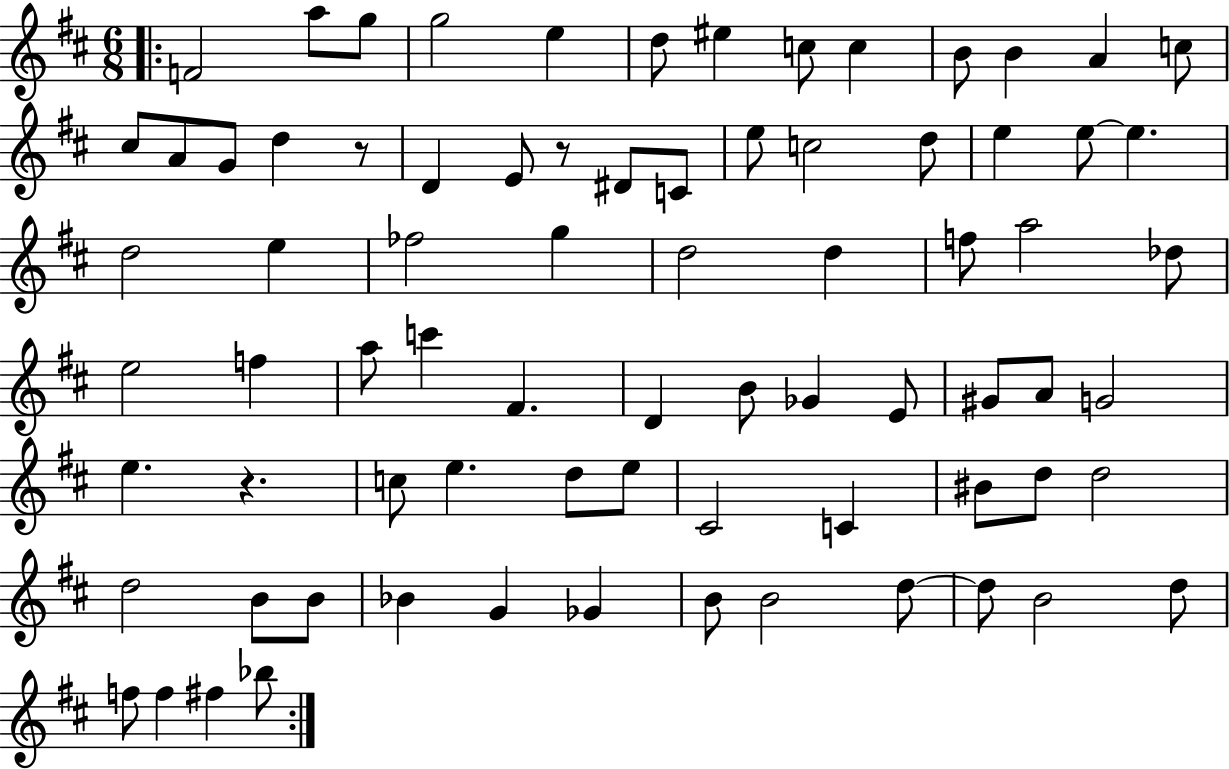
X:1
T:
M:6/8
L:1/8
K:D
|: =F4 a g | g4 e2 | d ^e2 =c =c2 | B B2 A2 =c |
c A G d2 z | D2 E z ^D =C | e =c4 d | e2 e- e3 |
d4 e2 | _f4 g2 | d4 d2 | =f a4 _d |
e4 =f2 | a =c'2 F3 | D2 B _G2 E | ^G A =G4 |
e3 z3 | =c e3 d e | C4 =C2 | ^B d d4 |
d4 B B | _B2 G2 _G2 | B B4 d- | d B4 d |
=f =f2 ^f2 _b :|